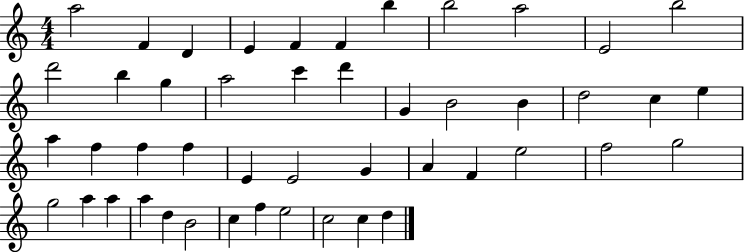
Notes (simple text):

A5/h F4/q D4/q E4/q F4/q F4/q B5/q B5/h A5/h E4/h B5/h D6/h B5/q G5/q A5/h C6/q D6/q G4/q B4/h B4/q D5/h C5/q E5/q A5/q F5/q F5/q F5/q E4/q E4/h G4/q A4/q F4/q E5/h F5/h G5/h G5/h A5/q A5/q A5/q D5/q B4/h C5/q F5/q E5/h C5/h C5/q D5/q